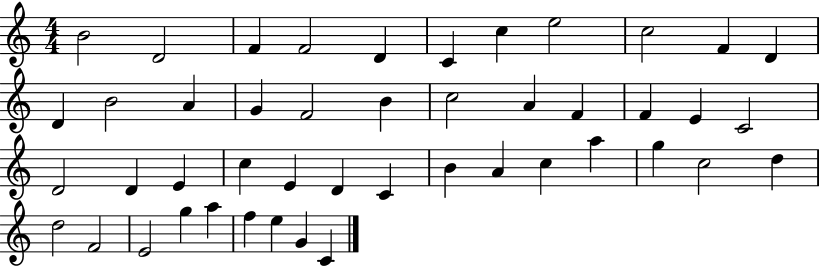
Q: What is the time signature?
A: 4/4